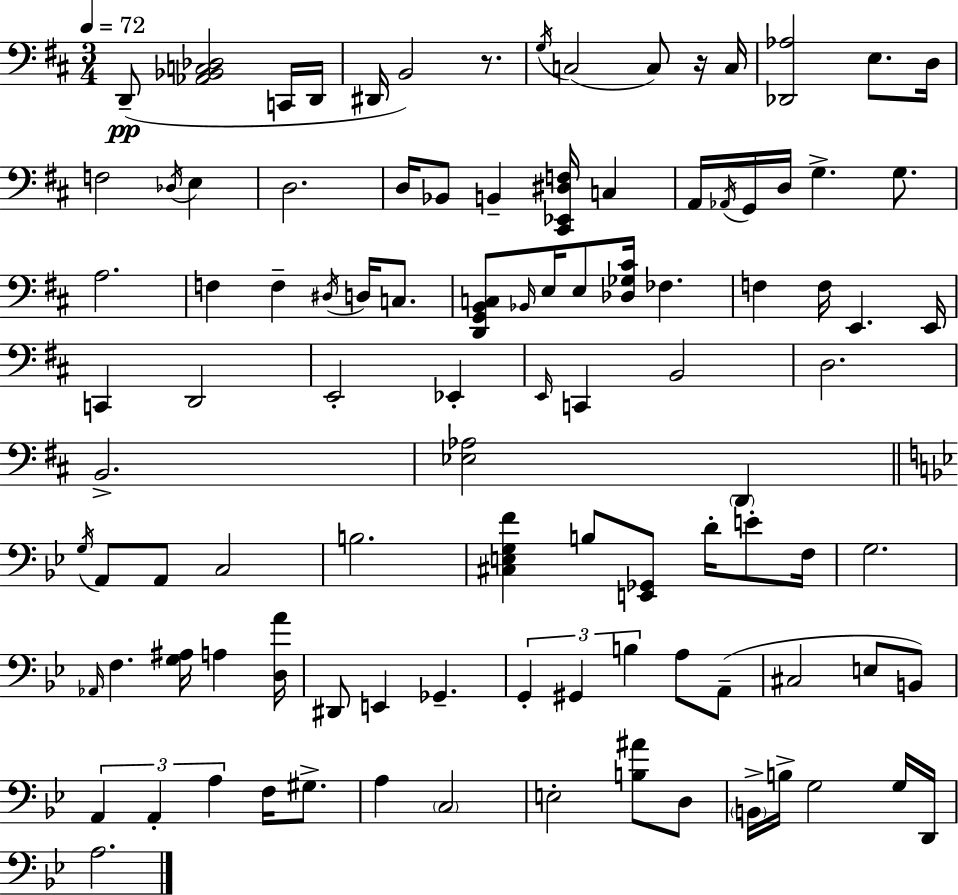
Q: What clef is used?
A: bass